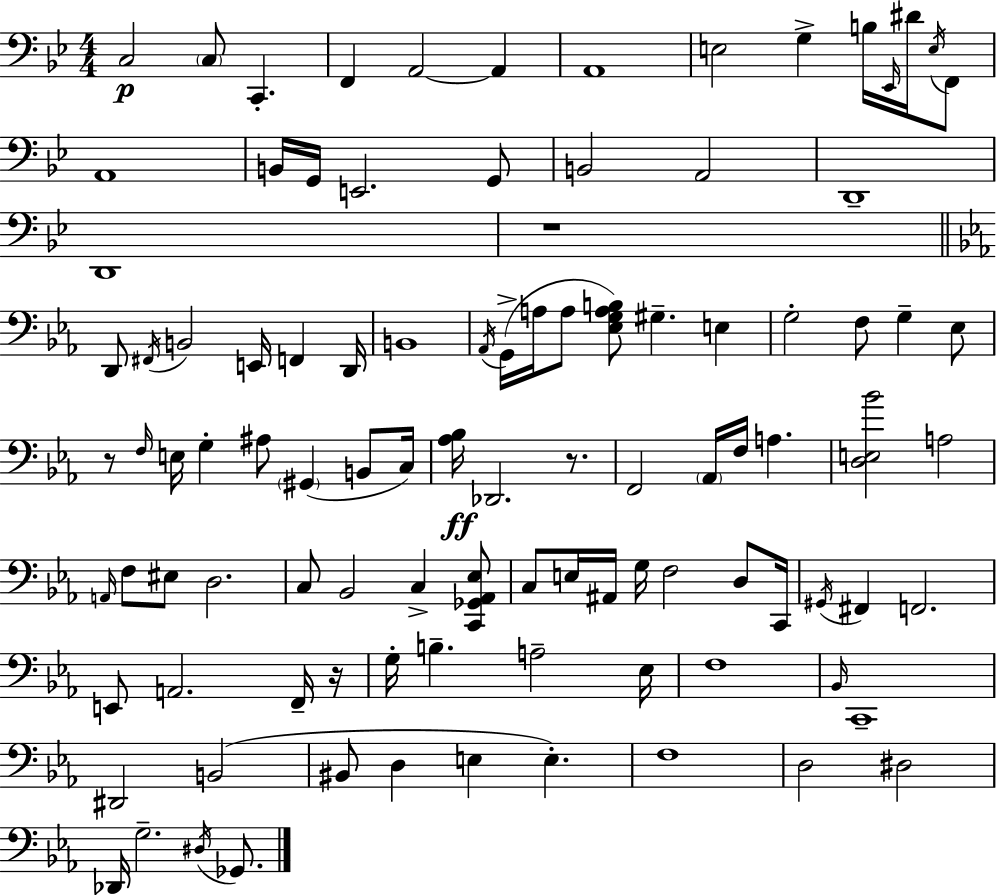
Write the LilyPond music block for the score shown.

{
  \clef bass
  \numericTimeSignature
  \time 4/4
  \key bes \major
  c2\p \parenthesize c8 c,4.-. | f,4 a,2~ a,4 | a,1 | e2 g4-> b16 \grace { ees,16 } dis'16 \acciaccatura { e16 } f,8 | \break a,1 | b,16 g,16 e,2. g,8 | b,2 a,2 | d,1-- | \break d,1 | r1 | \bar "||" \break \key ees \major d,8 \acciaccatura { fis,16 } b,2 e,16 f,4 d,16 | b,1 | \acciaccatura { aes,16 } g,16->( a16 a8 <ees g a b>8) gis4.-- e4 | g2-. f8 g4-- ees8 | \break r8 \grace { f16 } e16 g4-. ais8 \parenthesize gis,4( b,8 c16) | <aes bes>16\ff des,2. r8. | f,2 \parenthesize aes,16 f16 a4. | <d e bes'>2 a2 | \break \grace { a,16 } f8 eis8 d2. | c8 bes,2 c4-> <c, ges, aes, ees>8 | c8 e16 ais,16 g16 f2 d8 c,16 | \acciaccatura { gis,16 } fis,4 f,2. | \break e,8 a,2. f,16-- r16 | g16-. b4.-- a2-- ees16 | f1 | \grace { bes,16 } c,1-- | \break dis,2 b,2( | bis,8 d4 e4 e4.-.) | f1 | d2 dis2 | \break des,16 g2.-- \acciaccatura { dis16 } ges,8. | \bar "|."
}